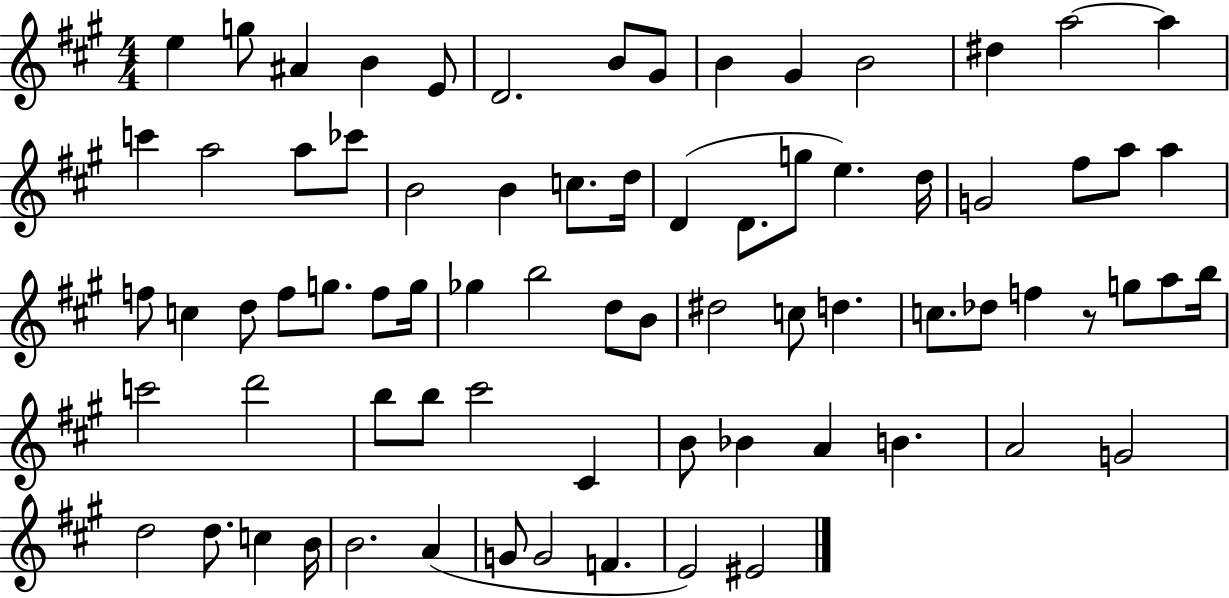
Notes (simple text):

E5/q G5/e A#4/q B4/q E4/e D4/h. B4/e G#4/e B4/q G#4/q B4/h D#5/q A5/h A5/q C6/q A5/h A5/e Cb6/e B4/h B4/q C5/e. D5/s D4/q D4/e. G5/e E5/q. D5/s G4/h F#5/e A5/e A5/q F5/e C5/q D5/e F5/e G5/e. F5/e G5/s Gb5/q B5/h D5/e B4/e D#5/h C5/e D5/q. C5/e. Db5/e F5/q R/e G5/e A5/e B5/s C6/h D6/h B5/e B5/e C#6/h C#4/q B4/e Bb4/q A4/q B4/q. A4/h G4/h D5/h D5/e. C5/q B4/s B4/h. A4/q G4/e G4/h F4/q. E4/h E#4/h